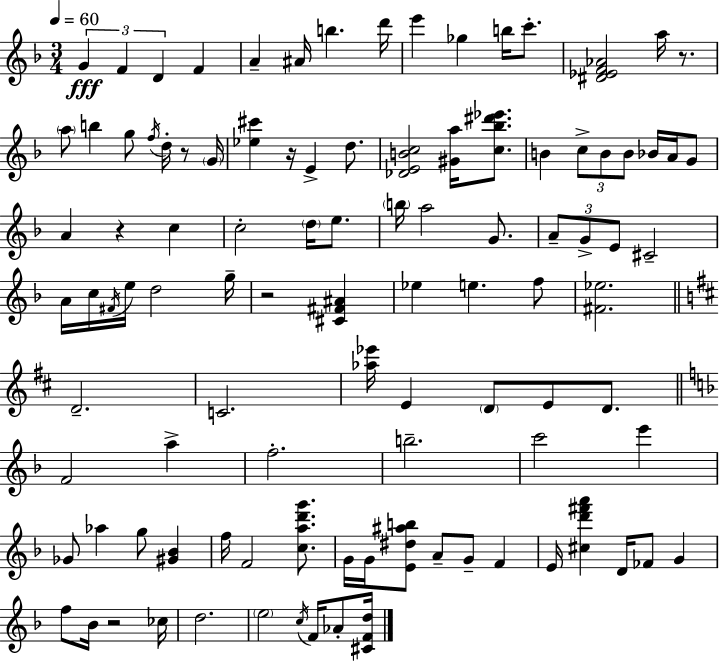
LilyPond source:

{
  \clef treble
  \numericTimeSignature
  \time 3/4
  \key d \minor
  \tempo 4 = 60
  \tuplet 3/2 { g'4\fff f'4 d'4 } f'4 | a'4-- ais'16 b''4. d'''16 | e'''4 ges''4 b''16 c'''8.-. | <dis' ees' f' aes'>2 a''16 r8. | \break \parenthesize a''8 b''4 g''8 \acciaccatura { f''16 } d''16-. r8 \parenthesize g'16 | <ees'' cis'''>4 r16 e'4-> d''8. | <des' e' b' c''>2 <gis' a''>16 <c'' bes'' dis''' ees'''>8. | b'4 \tuplet 3/2 { c''8-> b'8 b'8 } bes'16 a'16 g'8 | \break a'4 r4 c''4 | c''2-. \parenthesize d''16 e''8. | \parenthesize b''16 a''2 g'8. | \tuplet 3/2 { a'8-- g'8-> e'8 } cis'2-- | \break a'16 c''16 \acciaccatura { fis'16 } e''16 d''2 g''16-- | r2 <cis' fis' ais'>4 | ees''4 e''4. f''8 | <fis' ees''>2. | \break \bar "||" \break \key d \major d'2.-- | c'2. | <aes'' ees'''>16 e'4 \parenthesize d'8 e'8 d'8. | \bar "||" \break \key f \major f'2 a''4-> | f''2.-. | b''2.-- | c'''2 e'''4 | \break ges'8 aes''4 g''8 <gis' bes'>4 | f''16 f'2 <c'' a'' d''' g'''>8. | g'16 g'16 <e' dis'' ais'' b''>8 a'8-- g'8-- f'4 | e'16 <cis'' d''' fis''' a'''>4 d'16 fes'8 g'4 | \break f''8 bes'16 r2 ces''16 | d''2. | \parenthesize e''2 \acciaccatura { c''16 } f'16 aes'8-. <cis' f' d''>16 | \bar "|."
}